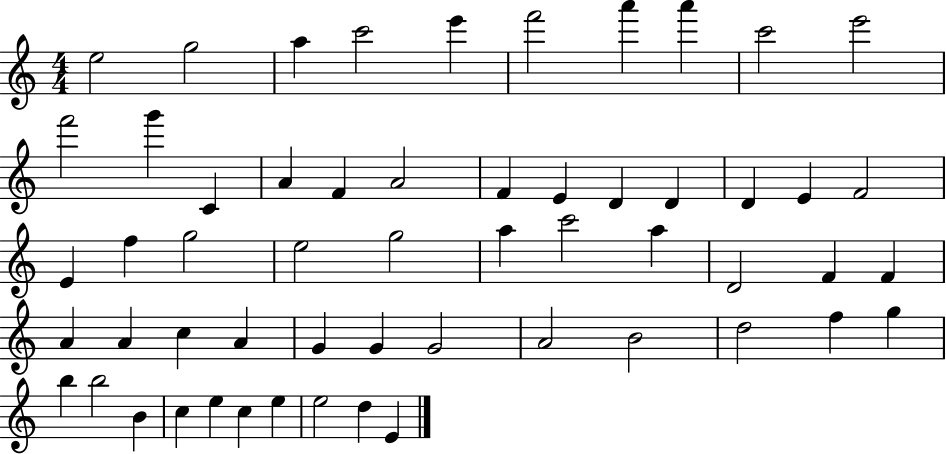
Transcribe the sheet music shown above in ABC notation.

X:1
T:
M:4/4
L:1/8
K:C
e4 g4 | a2 c'4 e'2 | f'4 a'2 a'2 | c'4 e'4 |
f'4 g'2 C2 | A2 F2 A4 | F2 E2 D2 D2 | D2 E2 F4 |
E2 f2 g4 | e4 g4 | a2 c'4 a2 | D4 F2 F2 |
A2 A2 c2 A2 | G2 G2 G4 | A4 B4 | d4 f2 g2 |
b2 b4 B2 | c2 e2 c2 e2 | e4 d2 E2 |]